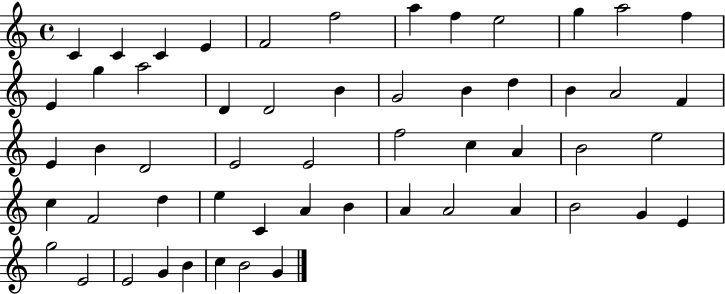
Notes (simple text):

C4/q C4/q C4/q E4/q F4/h F5/h A5/q F5/q E5/h G5/q A5/h F5/q E4/q G5/q A5/h D4/q D4/h B4/q G4/h B4/q D5/q B4/q A4/h F4/q E4/q B4/q D4/h E4/h E4/h F5/h C5/q A4/q B4/h E5/h C5/q F4/h D5/q E5/q C4/q A4/q B4/q A4/q A4/h A4/q B4/h G4/q E4/q G5/h E4/h E4/h G4/q B4/q C5/q B4/h G4/q